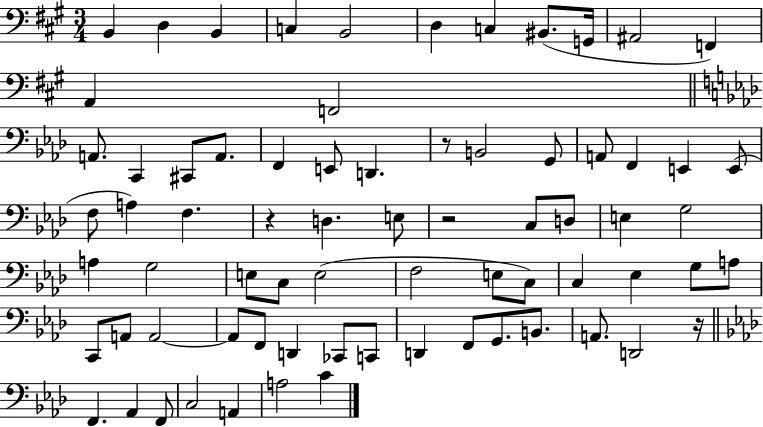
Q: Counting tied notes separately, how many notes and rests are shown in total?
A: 72